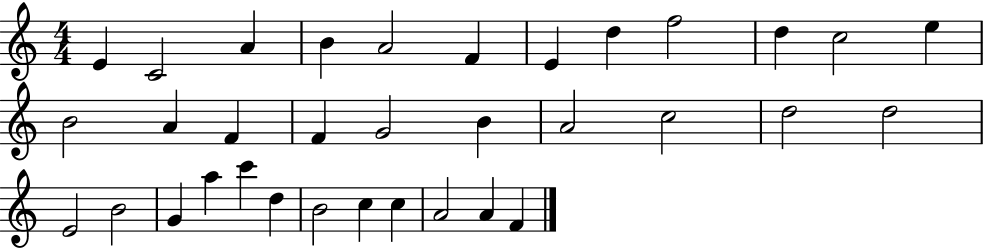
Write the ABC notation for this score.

X:1
T:
M:4/4
L:1/8
K:C
E2 C4 A2 | B2 A4 F2 | E2 d2 f4 | d2 c4 e2 |
B4 A2 F2 | F2 G4 B2 | A4 c4 | d4 d4 |
E4 B4 | G2 a2 c'2 d2 | B4 c2 c2 | A4 A2 F2 |]